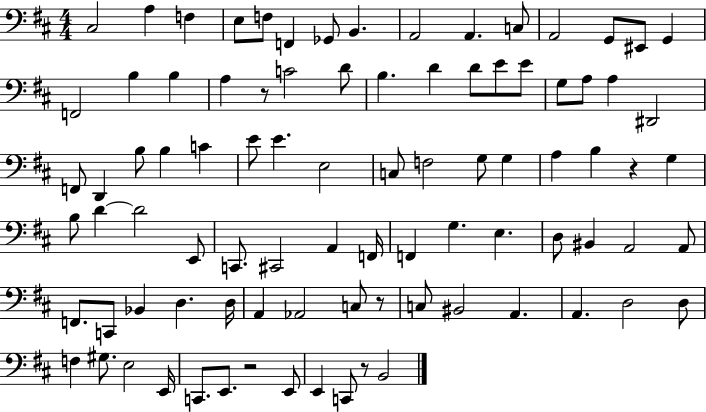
C#3/h A3/q F3/q E3/e F3/e F2/q Gb2/e B2/q. A2/h A2/q. C3/e A2/h G2/e E#2/e G2/q F2/h B3/q B3/q A3/q R/e C4/h D4/e B3/q. D4/q D4/e E4/e E4/e G3/e A3/e A3/q D#2/h F2/e D2/q B3/e B3/q C4/q E4/e E4/q. E3/h C3/e F3/h G3/e G3/q A3/q B3/q R/q G3/q B3/e D4/q D4/h E2/e C2/e. C#2/h A2/q F2/s F2/q G3/q. E3/q. D3/e B#2/q A2/h A2/e F2/e. C2/e Bb2/q D3/q. D3/s A2/q Ab2/h C3/e R/e C3/e B#2/h A2/q. A2/q. D3/h D3/e F3/q G#3/e. E3/h E2/s C2/e. E2/e. R/h E2/e E2/q C2/e R/e B2/h